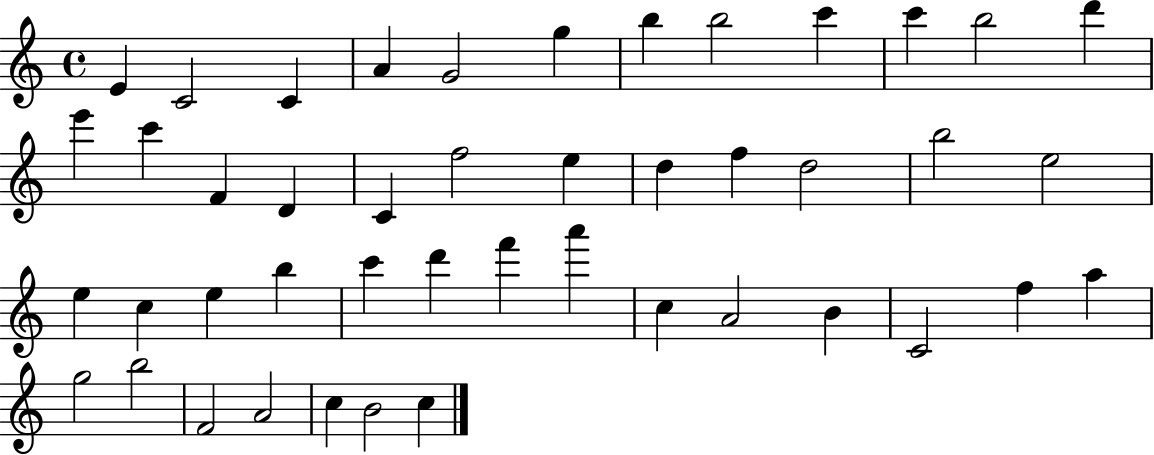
E4/q C4/h C4/q A4/q G4/h G5/q B5/q B5/h C6/q C6/q B5/h D6/q E6/q C6/q F4/q D4/q C4/q F5/h E5/q D5/q F5/q D5/h B5/h E5/h E5/q C5/q E5/q B5/q C6/q D6/q F6/q A6/q C5/q A4/h B4/q C4/h F5/q A5/q G5/h B5/h F4/h A4/h C5/q B4/h C5/q